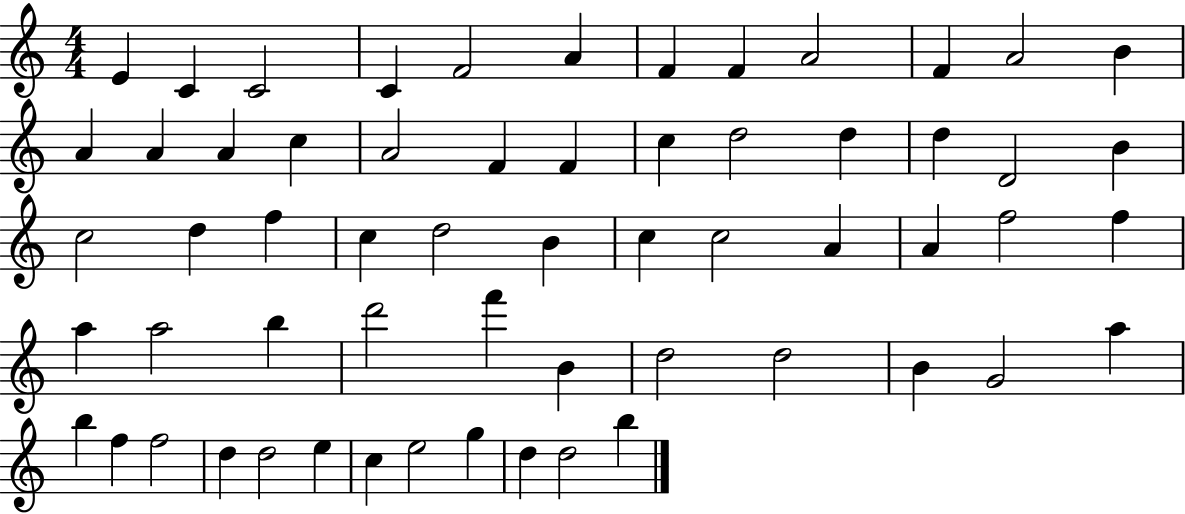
E4/q C4/q C4/h C4/q F4/h A4/q F4/q F4/q A4/h F4/q A4/h B4/q A4/q A4/q A4/q C5/q A4/h F4/q F4/q C5/q D5/h D5/q D5/q D4/h B4/q C5/h D5/q F5/q C5/q D5/h B4/q C5/q C5/h A4/q A4/q F5/h F5/q A5/q A5/h B5/q D6/h F6/q B4/q D5/h D5/h B4/q G4/h A5/q B5/q F5/q F5/h D5/q D5/h E5/q C5/q E5/h G5/q D5/q D5/h B5/q